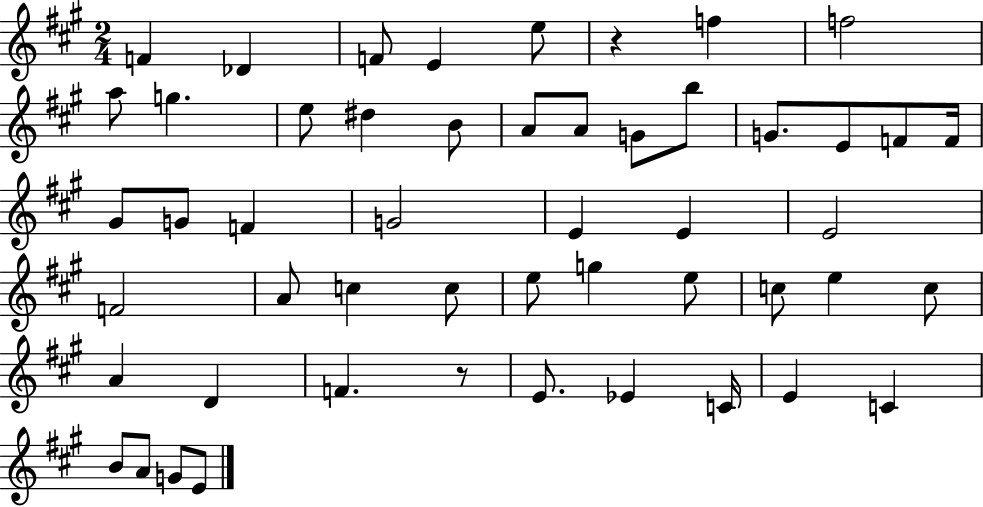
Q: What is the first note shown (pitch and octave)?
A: F4